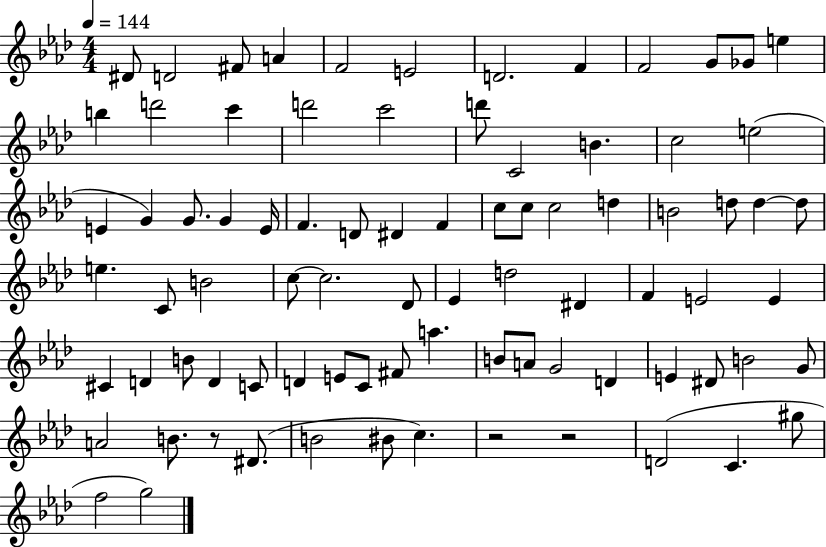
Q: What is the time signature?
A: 4/4